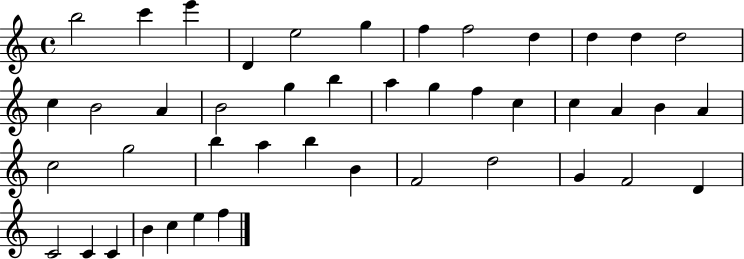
B5/h C6/q E6/q D4/q E5/h G5/q F5/q F5/h D5/q D5/q D5/q D5/h C5/q B4/h A4/q B4/h G5/q B5/q A5/q G5/q F5/q C5/q C5/q A4/q B4/q A4/q C5/h G5/h B5/q A5/q B5/q B4/q F4/h D5/h G4/q F4/h D4/q C4/h C4/q C4/q B4/q C5/q E5/q F5/q